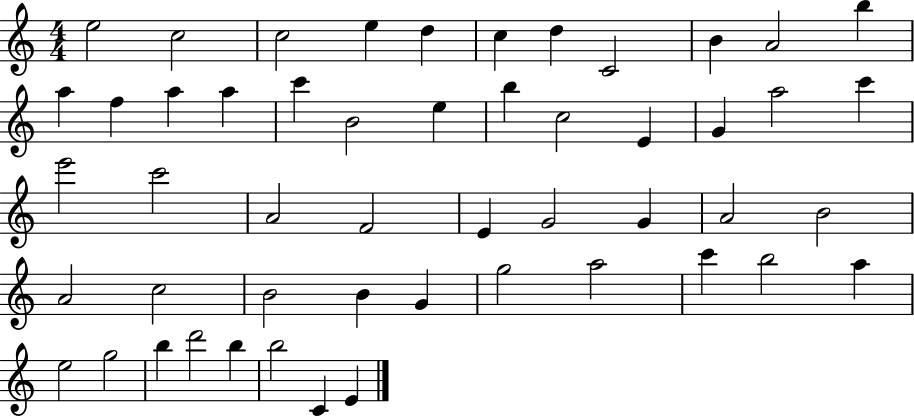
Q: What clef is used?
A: treble